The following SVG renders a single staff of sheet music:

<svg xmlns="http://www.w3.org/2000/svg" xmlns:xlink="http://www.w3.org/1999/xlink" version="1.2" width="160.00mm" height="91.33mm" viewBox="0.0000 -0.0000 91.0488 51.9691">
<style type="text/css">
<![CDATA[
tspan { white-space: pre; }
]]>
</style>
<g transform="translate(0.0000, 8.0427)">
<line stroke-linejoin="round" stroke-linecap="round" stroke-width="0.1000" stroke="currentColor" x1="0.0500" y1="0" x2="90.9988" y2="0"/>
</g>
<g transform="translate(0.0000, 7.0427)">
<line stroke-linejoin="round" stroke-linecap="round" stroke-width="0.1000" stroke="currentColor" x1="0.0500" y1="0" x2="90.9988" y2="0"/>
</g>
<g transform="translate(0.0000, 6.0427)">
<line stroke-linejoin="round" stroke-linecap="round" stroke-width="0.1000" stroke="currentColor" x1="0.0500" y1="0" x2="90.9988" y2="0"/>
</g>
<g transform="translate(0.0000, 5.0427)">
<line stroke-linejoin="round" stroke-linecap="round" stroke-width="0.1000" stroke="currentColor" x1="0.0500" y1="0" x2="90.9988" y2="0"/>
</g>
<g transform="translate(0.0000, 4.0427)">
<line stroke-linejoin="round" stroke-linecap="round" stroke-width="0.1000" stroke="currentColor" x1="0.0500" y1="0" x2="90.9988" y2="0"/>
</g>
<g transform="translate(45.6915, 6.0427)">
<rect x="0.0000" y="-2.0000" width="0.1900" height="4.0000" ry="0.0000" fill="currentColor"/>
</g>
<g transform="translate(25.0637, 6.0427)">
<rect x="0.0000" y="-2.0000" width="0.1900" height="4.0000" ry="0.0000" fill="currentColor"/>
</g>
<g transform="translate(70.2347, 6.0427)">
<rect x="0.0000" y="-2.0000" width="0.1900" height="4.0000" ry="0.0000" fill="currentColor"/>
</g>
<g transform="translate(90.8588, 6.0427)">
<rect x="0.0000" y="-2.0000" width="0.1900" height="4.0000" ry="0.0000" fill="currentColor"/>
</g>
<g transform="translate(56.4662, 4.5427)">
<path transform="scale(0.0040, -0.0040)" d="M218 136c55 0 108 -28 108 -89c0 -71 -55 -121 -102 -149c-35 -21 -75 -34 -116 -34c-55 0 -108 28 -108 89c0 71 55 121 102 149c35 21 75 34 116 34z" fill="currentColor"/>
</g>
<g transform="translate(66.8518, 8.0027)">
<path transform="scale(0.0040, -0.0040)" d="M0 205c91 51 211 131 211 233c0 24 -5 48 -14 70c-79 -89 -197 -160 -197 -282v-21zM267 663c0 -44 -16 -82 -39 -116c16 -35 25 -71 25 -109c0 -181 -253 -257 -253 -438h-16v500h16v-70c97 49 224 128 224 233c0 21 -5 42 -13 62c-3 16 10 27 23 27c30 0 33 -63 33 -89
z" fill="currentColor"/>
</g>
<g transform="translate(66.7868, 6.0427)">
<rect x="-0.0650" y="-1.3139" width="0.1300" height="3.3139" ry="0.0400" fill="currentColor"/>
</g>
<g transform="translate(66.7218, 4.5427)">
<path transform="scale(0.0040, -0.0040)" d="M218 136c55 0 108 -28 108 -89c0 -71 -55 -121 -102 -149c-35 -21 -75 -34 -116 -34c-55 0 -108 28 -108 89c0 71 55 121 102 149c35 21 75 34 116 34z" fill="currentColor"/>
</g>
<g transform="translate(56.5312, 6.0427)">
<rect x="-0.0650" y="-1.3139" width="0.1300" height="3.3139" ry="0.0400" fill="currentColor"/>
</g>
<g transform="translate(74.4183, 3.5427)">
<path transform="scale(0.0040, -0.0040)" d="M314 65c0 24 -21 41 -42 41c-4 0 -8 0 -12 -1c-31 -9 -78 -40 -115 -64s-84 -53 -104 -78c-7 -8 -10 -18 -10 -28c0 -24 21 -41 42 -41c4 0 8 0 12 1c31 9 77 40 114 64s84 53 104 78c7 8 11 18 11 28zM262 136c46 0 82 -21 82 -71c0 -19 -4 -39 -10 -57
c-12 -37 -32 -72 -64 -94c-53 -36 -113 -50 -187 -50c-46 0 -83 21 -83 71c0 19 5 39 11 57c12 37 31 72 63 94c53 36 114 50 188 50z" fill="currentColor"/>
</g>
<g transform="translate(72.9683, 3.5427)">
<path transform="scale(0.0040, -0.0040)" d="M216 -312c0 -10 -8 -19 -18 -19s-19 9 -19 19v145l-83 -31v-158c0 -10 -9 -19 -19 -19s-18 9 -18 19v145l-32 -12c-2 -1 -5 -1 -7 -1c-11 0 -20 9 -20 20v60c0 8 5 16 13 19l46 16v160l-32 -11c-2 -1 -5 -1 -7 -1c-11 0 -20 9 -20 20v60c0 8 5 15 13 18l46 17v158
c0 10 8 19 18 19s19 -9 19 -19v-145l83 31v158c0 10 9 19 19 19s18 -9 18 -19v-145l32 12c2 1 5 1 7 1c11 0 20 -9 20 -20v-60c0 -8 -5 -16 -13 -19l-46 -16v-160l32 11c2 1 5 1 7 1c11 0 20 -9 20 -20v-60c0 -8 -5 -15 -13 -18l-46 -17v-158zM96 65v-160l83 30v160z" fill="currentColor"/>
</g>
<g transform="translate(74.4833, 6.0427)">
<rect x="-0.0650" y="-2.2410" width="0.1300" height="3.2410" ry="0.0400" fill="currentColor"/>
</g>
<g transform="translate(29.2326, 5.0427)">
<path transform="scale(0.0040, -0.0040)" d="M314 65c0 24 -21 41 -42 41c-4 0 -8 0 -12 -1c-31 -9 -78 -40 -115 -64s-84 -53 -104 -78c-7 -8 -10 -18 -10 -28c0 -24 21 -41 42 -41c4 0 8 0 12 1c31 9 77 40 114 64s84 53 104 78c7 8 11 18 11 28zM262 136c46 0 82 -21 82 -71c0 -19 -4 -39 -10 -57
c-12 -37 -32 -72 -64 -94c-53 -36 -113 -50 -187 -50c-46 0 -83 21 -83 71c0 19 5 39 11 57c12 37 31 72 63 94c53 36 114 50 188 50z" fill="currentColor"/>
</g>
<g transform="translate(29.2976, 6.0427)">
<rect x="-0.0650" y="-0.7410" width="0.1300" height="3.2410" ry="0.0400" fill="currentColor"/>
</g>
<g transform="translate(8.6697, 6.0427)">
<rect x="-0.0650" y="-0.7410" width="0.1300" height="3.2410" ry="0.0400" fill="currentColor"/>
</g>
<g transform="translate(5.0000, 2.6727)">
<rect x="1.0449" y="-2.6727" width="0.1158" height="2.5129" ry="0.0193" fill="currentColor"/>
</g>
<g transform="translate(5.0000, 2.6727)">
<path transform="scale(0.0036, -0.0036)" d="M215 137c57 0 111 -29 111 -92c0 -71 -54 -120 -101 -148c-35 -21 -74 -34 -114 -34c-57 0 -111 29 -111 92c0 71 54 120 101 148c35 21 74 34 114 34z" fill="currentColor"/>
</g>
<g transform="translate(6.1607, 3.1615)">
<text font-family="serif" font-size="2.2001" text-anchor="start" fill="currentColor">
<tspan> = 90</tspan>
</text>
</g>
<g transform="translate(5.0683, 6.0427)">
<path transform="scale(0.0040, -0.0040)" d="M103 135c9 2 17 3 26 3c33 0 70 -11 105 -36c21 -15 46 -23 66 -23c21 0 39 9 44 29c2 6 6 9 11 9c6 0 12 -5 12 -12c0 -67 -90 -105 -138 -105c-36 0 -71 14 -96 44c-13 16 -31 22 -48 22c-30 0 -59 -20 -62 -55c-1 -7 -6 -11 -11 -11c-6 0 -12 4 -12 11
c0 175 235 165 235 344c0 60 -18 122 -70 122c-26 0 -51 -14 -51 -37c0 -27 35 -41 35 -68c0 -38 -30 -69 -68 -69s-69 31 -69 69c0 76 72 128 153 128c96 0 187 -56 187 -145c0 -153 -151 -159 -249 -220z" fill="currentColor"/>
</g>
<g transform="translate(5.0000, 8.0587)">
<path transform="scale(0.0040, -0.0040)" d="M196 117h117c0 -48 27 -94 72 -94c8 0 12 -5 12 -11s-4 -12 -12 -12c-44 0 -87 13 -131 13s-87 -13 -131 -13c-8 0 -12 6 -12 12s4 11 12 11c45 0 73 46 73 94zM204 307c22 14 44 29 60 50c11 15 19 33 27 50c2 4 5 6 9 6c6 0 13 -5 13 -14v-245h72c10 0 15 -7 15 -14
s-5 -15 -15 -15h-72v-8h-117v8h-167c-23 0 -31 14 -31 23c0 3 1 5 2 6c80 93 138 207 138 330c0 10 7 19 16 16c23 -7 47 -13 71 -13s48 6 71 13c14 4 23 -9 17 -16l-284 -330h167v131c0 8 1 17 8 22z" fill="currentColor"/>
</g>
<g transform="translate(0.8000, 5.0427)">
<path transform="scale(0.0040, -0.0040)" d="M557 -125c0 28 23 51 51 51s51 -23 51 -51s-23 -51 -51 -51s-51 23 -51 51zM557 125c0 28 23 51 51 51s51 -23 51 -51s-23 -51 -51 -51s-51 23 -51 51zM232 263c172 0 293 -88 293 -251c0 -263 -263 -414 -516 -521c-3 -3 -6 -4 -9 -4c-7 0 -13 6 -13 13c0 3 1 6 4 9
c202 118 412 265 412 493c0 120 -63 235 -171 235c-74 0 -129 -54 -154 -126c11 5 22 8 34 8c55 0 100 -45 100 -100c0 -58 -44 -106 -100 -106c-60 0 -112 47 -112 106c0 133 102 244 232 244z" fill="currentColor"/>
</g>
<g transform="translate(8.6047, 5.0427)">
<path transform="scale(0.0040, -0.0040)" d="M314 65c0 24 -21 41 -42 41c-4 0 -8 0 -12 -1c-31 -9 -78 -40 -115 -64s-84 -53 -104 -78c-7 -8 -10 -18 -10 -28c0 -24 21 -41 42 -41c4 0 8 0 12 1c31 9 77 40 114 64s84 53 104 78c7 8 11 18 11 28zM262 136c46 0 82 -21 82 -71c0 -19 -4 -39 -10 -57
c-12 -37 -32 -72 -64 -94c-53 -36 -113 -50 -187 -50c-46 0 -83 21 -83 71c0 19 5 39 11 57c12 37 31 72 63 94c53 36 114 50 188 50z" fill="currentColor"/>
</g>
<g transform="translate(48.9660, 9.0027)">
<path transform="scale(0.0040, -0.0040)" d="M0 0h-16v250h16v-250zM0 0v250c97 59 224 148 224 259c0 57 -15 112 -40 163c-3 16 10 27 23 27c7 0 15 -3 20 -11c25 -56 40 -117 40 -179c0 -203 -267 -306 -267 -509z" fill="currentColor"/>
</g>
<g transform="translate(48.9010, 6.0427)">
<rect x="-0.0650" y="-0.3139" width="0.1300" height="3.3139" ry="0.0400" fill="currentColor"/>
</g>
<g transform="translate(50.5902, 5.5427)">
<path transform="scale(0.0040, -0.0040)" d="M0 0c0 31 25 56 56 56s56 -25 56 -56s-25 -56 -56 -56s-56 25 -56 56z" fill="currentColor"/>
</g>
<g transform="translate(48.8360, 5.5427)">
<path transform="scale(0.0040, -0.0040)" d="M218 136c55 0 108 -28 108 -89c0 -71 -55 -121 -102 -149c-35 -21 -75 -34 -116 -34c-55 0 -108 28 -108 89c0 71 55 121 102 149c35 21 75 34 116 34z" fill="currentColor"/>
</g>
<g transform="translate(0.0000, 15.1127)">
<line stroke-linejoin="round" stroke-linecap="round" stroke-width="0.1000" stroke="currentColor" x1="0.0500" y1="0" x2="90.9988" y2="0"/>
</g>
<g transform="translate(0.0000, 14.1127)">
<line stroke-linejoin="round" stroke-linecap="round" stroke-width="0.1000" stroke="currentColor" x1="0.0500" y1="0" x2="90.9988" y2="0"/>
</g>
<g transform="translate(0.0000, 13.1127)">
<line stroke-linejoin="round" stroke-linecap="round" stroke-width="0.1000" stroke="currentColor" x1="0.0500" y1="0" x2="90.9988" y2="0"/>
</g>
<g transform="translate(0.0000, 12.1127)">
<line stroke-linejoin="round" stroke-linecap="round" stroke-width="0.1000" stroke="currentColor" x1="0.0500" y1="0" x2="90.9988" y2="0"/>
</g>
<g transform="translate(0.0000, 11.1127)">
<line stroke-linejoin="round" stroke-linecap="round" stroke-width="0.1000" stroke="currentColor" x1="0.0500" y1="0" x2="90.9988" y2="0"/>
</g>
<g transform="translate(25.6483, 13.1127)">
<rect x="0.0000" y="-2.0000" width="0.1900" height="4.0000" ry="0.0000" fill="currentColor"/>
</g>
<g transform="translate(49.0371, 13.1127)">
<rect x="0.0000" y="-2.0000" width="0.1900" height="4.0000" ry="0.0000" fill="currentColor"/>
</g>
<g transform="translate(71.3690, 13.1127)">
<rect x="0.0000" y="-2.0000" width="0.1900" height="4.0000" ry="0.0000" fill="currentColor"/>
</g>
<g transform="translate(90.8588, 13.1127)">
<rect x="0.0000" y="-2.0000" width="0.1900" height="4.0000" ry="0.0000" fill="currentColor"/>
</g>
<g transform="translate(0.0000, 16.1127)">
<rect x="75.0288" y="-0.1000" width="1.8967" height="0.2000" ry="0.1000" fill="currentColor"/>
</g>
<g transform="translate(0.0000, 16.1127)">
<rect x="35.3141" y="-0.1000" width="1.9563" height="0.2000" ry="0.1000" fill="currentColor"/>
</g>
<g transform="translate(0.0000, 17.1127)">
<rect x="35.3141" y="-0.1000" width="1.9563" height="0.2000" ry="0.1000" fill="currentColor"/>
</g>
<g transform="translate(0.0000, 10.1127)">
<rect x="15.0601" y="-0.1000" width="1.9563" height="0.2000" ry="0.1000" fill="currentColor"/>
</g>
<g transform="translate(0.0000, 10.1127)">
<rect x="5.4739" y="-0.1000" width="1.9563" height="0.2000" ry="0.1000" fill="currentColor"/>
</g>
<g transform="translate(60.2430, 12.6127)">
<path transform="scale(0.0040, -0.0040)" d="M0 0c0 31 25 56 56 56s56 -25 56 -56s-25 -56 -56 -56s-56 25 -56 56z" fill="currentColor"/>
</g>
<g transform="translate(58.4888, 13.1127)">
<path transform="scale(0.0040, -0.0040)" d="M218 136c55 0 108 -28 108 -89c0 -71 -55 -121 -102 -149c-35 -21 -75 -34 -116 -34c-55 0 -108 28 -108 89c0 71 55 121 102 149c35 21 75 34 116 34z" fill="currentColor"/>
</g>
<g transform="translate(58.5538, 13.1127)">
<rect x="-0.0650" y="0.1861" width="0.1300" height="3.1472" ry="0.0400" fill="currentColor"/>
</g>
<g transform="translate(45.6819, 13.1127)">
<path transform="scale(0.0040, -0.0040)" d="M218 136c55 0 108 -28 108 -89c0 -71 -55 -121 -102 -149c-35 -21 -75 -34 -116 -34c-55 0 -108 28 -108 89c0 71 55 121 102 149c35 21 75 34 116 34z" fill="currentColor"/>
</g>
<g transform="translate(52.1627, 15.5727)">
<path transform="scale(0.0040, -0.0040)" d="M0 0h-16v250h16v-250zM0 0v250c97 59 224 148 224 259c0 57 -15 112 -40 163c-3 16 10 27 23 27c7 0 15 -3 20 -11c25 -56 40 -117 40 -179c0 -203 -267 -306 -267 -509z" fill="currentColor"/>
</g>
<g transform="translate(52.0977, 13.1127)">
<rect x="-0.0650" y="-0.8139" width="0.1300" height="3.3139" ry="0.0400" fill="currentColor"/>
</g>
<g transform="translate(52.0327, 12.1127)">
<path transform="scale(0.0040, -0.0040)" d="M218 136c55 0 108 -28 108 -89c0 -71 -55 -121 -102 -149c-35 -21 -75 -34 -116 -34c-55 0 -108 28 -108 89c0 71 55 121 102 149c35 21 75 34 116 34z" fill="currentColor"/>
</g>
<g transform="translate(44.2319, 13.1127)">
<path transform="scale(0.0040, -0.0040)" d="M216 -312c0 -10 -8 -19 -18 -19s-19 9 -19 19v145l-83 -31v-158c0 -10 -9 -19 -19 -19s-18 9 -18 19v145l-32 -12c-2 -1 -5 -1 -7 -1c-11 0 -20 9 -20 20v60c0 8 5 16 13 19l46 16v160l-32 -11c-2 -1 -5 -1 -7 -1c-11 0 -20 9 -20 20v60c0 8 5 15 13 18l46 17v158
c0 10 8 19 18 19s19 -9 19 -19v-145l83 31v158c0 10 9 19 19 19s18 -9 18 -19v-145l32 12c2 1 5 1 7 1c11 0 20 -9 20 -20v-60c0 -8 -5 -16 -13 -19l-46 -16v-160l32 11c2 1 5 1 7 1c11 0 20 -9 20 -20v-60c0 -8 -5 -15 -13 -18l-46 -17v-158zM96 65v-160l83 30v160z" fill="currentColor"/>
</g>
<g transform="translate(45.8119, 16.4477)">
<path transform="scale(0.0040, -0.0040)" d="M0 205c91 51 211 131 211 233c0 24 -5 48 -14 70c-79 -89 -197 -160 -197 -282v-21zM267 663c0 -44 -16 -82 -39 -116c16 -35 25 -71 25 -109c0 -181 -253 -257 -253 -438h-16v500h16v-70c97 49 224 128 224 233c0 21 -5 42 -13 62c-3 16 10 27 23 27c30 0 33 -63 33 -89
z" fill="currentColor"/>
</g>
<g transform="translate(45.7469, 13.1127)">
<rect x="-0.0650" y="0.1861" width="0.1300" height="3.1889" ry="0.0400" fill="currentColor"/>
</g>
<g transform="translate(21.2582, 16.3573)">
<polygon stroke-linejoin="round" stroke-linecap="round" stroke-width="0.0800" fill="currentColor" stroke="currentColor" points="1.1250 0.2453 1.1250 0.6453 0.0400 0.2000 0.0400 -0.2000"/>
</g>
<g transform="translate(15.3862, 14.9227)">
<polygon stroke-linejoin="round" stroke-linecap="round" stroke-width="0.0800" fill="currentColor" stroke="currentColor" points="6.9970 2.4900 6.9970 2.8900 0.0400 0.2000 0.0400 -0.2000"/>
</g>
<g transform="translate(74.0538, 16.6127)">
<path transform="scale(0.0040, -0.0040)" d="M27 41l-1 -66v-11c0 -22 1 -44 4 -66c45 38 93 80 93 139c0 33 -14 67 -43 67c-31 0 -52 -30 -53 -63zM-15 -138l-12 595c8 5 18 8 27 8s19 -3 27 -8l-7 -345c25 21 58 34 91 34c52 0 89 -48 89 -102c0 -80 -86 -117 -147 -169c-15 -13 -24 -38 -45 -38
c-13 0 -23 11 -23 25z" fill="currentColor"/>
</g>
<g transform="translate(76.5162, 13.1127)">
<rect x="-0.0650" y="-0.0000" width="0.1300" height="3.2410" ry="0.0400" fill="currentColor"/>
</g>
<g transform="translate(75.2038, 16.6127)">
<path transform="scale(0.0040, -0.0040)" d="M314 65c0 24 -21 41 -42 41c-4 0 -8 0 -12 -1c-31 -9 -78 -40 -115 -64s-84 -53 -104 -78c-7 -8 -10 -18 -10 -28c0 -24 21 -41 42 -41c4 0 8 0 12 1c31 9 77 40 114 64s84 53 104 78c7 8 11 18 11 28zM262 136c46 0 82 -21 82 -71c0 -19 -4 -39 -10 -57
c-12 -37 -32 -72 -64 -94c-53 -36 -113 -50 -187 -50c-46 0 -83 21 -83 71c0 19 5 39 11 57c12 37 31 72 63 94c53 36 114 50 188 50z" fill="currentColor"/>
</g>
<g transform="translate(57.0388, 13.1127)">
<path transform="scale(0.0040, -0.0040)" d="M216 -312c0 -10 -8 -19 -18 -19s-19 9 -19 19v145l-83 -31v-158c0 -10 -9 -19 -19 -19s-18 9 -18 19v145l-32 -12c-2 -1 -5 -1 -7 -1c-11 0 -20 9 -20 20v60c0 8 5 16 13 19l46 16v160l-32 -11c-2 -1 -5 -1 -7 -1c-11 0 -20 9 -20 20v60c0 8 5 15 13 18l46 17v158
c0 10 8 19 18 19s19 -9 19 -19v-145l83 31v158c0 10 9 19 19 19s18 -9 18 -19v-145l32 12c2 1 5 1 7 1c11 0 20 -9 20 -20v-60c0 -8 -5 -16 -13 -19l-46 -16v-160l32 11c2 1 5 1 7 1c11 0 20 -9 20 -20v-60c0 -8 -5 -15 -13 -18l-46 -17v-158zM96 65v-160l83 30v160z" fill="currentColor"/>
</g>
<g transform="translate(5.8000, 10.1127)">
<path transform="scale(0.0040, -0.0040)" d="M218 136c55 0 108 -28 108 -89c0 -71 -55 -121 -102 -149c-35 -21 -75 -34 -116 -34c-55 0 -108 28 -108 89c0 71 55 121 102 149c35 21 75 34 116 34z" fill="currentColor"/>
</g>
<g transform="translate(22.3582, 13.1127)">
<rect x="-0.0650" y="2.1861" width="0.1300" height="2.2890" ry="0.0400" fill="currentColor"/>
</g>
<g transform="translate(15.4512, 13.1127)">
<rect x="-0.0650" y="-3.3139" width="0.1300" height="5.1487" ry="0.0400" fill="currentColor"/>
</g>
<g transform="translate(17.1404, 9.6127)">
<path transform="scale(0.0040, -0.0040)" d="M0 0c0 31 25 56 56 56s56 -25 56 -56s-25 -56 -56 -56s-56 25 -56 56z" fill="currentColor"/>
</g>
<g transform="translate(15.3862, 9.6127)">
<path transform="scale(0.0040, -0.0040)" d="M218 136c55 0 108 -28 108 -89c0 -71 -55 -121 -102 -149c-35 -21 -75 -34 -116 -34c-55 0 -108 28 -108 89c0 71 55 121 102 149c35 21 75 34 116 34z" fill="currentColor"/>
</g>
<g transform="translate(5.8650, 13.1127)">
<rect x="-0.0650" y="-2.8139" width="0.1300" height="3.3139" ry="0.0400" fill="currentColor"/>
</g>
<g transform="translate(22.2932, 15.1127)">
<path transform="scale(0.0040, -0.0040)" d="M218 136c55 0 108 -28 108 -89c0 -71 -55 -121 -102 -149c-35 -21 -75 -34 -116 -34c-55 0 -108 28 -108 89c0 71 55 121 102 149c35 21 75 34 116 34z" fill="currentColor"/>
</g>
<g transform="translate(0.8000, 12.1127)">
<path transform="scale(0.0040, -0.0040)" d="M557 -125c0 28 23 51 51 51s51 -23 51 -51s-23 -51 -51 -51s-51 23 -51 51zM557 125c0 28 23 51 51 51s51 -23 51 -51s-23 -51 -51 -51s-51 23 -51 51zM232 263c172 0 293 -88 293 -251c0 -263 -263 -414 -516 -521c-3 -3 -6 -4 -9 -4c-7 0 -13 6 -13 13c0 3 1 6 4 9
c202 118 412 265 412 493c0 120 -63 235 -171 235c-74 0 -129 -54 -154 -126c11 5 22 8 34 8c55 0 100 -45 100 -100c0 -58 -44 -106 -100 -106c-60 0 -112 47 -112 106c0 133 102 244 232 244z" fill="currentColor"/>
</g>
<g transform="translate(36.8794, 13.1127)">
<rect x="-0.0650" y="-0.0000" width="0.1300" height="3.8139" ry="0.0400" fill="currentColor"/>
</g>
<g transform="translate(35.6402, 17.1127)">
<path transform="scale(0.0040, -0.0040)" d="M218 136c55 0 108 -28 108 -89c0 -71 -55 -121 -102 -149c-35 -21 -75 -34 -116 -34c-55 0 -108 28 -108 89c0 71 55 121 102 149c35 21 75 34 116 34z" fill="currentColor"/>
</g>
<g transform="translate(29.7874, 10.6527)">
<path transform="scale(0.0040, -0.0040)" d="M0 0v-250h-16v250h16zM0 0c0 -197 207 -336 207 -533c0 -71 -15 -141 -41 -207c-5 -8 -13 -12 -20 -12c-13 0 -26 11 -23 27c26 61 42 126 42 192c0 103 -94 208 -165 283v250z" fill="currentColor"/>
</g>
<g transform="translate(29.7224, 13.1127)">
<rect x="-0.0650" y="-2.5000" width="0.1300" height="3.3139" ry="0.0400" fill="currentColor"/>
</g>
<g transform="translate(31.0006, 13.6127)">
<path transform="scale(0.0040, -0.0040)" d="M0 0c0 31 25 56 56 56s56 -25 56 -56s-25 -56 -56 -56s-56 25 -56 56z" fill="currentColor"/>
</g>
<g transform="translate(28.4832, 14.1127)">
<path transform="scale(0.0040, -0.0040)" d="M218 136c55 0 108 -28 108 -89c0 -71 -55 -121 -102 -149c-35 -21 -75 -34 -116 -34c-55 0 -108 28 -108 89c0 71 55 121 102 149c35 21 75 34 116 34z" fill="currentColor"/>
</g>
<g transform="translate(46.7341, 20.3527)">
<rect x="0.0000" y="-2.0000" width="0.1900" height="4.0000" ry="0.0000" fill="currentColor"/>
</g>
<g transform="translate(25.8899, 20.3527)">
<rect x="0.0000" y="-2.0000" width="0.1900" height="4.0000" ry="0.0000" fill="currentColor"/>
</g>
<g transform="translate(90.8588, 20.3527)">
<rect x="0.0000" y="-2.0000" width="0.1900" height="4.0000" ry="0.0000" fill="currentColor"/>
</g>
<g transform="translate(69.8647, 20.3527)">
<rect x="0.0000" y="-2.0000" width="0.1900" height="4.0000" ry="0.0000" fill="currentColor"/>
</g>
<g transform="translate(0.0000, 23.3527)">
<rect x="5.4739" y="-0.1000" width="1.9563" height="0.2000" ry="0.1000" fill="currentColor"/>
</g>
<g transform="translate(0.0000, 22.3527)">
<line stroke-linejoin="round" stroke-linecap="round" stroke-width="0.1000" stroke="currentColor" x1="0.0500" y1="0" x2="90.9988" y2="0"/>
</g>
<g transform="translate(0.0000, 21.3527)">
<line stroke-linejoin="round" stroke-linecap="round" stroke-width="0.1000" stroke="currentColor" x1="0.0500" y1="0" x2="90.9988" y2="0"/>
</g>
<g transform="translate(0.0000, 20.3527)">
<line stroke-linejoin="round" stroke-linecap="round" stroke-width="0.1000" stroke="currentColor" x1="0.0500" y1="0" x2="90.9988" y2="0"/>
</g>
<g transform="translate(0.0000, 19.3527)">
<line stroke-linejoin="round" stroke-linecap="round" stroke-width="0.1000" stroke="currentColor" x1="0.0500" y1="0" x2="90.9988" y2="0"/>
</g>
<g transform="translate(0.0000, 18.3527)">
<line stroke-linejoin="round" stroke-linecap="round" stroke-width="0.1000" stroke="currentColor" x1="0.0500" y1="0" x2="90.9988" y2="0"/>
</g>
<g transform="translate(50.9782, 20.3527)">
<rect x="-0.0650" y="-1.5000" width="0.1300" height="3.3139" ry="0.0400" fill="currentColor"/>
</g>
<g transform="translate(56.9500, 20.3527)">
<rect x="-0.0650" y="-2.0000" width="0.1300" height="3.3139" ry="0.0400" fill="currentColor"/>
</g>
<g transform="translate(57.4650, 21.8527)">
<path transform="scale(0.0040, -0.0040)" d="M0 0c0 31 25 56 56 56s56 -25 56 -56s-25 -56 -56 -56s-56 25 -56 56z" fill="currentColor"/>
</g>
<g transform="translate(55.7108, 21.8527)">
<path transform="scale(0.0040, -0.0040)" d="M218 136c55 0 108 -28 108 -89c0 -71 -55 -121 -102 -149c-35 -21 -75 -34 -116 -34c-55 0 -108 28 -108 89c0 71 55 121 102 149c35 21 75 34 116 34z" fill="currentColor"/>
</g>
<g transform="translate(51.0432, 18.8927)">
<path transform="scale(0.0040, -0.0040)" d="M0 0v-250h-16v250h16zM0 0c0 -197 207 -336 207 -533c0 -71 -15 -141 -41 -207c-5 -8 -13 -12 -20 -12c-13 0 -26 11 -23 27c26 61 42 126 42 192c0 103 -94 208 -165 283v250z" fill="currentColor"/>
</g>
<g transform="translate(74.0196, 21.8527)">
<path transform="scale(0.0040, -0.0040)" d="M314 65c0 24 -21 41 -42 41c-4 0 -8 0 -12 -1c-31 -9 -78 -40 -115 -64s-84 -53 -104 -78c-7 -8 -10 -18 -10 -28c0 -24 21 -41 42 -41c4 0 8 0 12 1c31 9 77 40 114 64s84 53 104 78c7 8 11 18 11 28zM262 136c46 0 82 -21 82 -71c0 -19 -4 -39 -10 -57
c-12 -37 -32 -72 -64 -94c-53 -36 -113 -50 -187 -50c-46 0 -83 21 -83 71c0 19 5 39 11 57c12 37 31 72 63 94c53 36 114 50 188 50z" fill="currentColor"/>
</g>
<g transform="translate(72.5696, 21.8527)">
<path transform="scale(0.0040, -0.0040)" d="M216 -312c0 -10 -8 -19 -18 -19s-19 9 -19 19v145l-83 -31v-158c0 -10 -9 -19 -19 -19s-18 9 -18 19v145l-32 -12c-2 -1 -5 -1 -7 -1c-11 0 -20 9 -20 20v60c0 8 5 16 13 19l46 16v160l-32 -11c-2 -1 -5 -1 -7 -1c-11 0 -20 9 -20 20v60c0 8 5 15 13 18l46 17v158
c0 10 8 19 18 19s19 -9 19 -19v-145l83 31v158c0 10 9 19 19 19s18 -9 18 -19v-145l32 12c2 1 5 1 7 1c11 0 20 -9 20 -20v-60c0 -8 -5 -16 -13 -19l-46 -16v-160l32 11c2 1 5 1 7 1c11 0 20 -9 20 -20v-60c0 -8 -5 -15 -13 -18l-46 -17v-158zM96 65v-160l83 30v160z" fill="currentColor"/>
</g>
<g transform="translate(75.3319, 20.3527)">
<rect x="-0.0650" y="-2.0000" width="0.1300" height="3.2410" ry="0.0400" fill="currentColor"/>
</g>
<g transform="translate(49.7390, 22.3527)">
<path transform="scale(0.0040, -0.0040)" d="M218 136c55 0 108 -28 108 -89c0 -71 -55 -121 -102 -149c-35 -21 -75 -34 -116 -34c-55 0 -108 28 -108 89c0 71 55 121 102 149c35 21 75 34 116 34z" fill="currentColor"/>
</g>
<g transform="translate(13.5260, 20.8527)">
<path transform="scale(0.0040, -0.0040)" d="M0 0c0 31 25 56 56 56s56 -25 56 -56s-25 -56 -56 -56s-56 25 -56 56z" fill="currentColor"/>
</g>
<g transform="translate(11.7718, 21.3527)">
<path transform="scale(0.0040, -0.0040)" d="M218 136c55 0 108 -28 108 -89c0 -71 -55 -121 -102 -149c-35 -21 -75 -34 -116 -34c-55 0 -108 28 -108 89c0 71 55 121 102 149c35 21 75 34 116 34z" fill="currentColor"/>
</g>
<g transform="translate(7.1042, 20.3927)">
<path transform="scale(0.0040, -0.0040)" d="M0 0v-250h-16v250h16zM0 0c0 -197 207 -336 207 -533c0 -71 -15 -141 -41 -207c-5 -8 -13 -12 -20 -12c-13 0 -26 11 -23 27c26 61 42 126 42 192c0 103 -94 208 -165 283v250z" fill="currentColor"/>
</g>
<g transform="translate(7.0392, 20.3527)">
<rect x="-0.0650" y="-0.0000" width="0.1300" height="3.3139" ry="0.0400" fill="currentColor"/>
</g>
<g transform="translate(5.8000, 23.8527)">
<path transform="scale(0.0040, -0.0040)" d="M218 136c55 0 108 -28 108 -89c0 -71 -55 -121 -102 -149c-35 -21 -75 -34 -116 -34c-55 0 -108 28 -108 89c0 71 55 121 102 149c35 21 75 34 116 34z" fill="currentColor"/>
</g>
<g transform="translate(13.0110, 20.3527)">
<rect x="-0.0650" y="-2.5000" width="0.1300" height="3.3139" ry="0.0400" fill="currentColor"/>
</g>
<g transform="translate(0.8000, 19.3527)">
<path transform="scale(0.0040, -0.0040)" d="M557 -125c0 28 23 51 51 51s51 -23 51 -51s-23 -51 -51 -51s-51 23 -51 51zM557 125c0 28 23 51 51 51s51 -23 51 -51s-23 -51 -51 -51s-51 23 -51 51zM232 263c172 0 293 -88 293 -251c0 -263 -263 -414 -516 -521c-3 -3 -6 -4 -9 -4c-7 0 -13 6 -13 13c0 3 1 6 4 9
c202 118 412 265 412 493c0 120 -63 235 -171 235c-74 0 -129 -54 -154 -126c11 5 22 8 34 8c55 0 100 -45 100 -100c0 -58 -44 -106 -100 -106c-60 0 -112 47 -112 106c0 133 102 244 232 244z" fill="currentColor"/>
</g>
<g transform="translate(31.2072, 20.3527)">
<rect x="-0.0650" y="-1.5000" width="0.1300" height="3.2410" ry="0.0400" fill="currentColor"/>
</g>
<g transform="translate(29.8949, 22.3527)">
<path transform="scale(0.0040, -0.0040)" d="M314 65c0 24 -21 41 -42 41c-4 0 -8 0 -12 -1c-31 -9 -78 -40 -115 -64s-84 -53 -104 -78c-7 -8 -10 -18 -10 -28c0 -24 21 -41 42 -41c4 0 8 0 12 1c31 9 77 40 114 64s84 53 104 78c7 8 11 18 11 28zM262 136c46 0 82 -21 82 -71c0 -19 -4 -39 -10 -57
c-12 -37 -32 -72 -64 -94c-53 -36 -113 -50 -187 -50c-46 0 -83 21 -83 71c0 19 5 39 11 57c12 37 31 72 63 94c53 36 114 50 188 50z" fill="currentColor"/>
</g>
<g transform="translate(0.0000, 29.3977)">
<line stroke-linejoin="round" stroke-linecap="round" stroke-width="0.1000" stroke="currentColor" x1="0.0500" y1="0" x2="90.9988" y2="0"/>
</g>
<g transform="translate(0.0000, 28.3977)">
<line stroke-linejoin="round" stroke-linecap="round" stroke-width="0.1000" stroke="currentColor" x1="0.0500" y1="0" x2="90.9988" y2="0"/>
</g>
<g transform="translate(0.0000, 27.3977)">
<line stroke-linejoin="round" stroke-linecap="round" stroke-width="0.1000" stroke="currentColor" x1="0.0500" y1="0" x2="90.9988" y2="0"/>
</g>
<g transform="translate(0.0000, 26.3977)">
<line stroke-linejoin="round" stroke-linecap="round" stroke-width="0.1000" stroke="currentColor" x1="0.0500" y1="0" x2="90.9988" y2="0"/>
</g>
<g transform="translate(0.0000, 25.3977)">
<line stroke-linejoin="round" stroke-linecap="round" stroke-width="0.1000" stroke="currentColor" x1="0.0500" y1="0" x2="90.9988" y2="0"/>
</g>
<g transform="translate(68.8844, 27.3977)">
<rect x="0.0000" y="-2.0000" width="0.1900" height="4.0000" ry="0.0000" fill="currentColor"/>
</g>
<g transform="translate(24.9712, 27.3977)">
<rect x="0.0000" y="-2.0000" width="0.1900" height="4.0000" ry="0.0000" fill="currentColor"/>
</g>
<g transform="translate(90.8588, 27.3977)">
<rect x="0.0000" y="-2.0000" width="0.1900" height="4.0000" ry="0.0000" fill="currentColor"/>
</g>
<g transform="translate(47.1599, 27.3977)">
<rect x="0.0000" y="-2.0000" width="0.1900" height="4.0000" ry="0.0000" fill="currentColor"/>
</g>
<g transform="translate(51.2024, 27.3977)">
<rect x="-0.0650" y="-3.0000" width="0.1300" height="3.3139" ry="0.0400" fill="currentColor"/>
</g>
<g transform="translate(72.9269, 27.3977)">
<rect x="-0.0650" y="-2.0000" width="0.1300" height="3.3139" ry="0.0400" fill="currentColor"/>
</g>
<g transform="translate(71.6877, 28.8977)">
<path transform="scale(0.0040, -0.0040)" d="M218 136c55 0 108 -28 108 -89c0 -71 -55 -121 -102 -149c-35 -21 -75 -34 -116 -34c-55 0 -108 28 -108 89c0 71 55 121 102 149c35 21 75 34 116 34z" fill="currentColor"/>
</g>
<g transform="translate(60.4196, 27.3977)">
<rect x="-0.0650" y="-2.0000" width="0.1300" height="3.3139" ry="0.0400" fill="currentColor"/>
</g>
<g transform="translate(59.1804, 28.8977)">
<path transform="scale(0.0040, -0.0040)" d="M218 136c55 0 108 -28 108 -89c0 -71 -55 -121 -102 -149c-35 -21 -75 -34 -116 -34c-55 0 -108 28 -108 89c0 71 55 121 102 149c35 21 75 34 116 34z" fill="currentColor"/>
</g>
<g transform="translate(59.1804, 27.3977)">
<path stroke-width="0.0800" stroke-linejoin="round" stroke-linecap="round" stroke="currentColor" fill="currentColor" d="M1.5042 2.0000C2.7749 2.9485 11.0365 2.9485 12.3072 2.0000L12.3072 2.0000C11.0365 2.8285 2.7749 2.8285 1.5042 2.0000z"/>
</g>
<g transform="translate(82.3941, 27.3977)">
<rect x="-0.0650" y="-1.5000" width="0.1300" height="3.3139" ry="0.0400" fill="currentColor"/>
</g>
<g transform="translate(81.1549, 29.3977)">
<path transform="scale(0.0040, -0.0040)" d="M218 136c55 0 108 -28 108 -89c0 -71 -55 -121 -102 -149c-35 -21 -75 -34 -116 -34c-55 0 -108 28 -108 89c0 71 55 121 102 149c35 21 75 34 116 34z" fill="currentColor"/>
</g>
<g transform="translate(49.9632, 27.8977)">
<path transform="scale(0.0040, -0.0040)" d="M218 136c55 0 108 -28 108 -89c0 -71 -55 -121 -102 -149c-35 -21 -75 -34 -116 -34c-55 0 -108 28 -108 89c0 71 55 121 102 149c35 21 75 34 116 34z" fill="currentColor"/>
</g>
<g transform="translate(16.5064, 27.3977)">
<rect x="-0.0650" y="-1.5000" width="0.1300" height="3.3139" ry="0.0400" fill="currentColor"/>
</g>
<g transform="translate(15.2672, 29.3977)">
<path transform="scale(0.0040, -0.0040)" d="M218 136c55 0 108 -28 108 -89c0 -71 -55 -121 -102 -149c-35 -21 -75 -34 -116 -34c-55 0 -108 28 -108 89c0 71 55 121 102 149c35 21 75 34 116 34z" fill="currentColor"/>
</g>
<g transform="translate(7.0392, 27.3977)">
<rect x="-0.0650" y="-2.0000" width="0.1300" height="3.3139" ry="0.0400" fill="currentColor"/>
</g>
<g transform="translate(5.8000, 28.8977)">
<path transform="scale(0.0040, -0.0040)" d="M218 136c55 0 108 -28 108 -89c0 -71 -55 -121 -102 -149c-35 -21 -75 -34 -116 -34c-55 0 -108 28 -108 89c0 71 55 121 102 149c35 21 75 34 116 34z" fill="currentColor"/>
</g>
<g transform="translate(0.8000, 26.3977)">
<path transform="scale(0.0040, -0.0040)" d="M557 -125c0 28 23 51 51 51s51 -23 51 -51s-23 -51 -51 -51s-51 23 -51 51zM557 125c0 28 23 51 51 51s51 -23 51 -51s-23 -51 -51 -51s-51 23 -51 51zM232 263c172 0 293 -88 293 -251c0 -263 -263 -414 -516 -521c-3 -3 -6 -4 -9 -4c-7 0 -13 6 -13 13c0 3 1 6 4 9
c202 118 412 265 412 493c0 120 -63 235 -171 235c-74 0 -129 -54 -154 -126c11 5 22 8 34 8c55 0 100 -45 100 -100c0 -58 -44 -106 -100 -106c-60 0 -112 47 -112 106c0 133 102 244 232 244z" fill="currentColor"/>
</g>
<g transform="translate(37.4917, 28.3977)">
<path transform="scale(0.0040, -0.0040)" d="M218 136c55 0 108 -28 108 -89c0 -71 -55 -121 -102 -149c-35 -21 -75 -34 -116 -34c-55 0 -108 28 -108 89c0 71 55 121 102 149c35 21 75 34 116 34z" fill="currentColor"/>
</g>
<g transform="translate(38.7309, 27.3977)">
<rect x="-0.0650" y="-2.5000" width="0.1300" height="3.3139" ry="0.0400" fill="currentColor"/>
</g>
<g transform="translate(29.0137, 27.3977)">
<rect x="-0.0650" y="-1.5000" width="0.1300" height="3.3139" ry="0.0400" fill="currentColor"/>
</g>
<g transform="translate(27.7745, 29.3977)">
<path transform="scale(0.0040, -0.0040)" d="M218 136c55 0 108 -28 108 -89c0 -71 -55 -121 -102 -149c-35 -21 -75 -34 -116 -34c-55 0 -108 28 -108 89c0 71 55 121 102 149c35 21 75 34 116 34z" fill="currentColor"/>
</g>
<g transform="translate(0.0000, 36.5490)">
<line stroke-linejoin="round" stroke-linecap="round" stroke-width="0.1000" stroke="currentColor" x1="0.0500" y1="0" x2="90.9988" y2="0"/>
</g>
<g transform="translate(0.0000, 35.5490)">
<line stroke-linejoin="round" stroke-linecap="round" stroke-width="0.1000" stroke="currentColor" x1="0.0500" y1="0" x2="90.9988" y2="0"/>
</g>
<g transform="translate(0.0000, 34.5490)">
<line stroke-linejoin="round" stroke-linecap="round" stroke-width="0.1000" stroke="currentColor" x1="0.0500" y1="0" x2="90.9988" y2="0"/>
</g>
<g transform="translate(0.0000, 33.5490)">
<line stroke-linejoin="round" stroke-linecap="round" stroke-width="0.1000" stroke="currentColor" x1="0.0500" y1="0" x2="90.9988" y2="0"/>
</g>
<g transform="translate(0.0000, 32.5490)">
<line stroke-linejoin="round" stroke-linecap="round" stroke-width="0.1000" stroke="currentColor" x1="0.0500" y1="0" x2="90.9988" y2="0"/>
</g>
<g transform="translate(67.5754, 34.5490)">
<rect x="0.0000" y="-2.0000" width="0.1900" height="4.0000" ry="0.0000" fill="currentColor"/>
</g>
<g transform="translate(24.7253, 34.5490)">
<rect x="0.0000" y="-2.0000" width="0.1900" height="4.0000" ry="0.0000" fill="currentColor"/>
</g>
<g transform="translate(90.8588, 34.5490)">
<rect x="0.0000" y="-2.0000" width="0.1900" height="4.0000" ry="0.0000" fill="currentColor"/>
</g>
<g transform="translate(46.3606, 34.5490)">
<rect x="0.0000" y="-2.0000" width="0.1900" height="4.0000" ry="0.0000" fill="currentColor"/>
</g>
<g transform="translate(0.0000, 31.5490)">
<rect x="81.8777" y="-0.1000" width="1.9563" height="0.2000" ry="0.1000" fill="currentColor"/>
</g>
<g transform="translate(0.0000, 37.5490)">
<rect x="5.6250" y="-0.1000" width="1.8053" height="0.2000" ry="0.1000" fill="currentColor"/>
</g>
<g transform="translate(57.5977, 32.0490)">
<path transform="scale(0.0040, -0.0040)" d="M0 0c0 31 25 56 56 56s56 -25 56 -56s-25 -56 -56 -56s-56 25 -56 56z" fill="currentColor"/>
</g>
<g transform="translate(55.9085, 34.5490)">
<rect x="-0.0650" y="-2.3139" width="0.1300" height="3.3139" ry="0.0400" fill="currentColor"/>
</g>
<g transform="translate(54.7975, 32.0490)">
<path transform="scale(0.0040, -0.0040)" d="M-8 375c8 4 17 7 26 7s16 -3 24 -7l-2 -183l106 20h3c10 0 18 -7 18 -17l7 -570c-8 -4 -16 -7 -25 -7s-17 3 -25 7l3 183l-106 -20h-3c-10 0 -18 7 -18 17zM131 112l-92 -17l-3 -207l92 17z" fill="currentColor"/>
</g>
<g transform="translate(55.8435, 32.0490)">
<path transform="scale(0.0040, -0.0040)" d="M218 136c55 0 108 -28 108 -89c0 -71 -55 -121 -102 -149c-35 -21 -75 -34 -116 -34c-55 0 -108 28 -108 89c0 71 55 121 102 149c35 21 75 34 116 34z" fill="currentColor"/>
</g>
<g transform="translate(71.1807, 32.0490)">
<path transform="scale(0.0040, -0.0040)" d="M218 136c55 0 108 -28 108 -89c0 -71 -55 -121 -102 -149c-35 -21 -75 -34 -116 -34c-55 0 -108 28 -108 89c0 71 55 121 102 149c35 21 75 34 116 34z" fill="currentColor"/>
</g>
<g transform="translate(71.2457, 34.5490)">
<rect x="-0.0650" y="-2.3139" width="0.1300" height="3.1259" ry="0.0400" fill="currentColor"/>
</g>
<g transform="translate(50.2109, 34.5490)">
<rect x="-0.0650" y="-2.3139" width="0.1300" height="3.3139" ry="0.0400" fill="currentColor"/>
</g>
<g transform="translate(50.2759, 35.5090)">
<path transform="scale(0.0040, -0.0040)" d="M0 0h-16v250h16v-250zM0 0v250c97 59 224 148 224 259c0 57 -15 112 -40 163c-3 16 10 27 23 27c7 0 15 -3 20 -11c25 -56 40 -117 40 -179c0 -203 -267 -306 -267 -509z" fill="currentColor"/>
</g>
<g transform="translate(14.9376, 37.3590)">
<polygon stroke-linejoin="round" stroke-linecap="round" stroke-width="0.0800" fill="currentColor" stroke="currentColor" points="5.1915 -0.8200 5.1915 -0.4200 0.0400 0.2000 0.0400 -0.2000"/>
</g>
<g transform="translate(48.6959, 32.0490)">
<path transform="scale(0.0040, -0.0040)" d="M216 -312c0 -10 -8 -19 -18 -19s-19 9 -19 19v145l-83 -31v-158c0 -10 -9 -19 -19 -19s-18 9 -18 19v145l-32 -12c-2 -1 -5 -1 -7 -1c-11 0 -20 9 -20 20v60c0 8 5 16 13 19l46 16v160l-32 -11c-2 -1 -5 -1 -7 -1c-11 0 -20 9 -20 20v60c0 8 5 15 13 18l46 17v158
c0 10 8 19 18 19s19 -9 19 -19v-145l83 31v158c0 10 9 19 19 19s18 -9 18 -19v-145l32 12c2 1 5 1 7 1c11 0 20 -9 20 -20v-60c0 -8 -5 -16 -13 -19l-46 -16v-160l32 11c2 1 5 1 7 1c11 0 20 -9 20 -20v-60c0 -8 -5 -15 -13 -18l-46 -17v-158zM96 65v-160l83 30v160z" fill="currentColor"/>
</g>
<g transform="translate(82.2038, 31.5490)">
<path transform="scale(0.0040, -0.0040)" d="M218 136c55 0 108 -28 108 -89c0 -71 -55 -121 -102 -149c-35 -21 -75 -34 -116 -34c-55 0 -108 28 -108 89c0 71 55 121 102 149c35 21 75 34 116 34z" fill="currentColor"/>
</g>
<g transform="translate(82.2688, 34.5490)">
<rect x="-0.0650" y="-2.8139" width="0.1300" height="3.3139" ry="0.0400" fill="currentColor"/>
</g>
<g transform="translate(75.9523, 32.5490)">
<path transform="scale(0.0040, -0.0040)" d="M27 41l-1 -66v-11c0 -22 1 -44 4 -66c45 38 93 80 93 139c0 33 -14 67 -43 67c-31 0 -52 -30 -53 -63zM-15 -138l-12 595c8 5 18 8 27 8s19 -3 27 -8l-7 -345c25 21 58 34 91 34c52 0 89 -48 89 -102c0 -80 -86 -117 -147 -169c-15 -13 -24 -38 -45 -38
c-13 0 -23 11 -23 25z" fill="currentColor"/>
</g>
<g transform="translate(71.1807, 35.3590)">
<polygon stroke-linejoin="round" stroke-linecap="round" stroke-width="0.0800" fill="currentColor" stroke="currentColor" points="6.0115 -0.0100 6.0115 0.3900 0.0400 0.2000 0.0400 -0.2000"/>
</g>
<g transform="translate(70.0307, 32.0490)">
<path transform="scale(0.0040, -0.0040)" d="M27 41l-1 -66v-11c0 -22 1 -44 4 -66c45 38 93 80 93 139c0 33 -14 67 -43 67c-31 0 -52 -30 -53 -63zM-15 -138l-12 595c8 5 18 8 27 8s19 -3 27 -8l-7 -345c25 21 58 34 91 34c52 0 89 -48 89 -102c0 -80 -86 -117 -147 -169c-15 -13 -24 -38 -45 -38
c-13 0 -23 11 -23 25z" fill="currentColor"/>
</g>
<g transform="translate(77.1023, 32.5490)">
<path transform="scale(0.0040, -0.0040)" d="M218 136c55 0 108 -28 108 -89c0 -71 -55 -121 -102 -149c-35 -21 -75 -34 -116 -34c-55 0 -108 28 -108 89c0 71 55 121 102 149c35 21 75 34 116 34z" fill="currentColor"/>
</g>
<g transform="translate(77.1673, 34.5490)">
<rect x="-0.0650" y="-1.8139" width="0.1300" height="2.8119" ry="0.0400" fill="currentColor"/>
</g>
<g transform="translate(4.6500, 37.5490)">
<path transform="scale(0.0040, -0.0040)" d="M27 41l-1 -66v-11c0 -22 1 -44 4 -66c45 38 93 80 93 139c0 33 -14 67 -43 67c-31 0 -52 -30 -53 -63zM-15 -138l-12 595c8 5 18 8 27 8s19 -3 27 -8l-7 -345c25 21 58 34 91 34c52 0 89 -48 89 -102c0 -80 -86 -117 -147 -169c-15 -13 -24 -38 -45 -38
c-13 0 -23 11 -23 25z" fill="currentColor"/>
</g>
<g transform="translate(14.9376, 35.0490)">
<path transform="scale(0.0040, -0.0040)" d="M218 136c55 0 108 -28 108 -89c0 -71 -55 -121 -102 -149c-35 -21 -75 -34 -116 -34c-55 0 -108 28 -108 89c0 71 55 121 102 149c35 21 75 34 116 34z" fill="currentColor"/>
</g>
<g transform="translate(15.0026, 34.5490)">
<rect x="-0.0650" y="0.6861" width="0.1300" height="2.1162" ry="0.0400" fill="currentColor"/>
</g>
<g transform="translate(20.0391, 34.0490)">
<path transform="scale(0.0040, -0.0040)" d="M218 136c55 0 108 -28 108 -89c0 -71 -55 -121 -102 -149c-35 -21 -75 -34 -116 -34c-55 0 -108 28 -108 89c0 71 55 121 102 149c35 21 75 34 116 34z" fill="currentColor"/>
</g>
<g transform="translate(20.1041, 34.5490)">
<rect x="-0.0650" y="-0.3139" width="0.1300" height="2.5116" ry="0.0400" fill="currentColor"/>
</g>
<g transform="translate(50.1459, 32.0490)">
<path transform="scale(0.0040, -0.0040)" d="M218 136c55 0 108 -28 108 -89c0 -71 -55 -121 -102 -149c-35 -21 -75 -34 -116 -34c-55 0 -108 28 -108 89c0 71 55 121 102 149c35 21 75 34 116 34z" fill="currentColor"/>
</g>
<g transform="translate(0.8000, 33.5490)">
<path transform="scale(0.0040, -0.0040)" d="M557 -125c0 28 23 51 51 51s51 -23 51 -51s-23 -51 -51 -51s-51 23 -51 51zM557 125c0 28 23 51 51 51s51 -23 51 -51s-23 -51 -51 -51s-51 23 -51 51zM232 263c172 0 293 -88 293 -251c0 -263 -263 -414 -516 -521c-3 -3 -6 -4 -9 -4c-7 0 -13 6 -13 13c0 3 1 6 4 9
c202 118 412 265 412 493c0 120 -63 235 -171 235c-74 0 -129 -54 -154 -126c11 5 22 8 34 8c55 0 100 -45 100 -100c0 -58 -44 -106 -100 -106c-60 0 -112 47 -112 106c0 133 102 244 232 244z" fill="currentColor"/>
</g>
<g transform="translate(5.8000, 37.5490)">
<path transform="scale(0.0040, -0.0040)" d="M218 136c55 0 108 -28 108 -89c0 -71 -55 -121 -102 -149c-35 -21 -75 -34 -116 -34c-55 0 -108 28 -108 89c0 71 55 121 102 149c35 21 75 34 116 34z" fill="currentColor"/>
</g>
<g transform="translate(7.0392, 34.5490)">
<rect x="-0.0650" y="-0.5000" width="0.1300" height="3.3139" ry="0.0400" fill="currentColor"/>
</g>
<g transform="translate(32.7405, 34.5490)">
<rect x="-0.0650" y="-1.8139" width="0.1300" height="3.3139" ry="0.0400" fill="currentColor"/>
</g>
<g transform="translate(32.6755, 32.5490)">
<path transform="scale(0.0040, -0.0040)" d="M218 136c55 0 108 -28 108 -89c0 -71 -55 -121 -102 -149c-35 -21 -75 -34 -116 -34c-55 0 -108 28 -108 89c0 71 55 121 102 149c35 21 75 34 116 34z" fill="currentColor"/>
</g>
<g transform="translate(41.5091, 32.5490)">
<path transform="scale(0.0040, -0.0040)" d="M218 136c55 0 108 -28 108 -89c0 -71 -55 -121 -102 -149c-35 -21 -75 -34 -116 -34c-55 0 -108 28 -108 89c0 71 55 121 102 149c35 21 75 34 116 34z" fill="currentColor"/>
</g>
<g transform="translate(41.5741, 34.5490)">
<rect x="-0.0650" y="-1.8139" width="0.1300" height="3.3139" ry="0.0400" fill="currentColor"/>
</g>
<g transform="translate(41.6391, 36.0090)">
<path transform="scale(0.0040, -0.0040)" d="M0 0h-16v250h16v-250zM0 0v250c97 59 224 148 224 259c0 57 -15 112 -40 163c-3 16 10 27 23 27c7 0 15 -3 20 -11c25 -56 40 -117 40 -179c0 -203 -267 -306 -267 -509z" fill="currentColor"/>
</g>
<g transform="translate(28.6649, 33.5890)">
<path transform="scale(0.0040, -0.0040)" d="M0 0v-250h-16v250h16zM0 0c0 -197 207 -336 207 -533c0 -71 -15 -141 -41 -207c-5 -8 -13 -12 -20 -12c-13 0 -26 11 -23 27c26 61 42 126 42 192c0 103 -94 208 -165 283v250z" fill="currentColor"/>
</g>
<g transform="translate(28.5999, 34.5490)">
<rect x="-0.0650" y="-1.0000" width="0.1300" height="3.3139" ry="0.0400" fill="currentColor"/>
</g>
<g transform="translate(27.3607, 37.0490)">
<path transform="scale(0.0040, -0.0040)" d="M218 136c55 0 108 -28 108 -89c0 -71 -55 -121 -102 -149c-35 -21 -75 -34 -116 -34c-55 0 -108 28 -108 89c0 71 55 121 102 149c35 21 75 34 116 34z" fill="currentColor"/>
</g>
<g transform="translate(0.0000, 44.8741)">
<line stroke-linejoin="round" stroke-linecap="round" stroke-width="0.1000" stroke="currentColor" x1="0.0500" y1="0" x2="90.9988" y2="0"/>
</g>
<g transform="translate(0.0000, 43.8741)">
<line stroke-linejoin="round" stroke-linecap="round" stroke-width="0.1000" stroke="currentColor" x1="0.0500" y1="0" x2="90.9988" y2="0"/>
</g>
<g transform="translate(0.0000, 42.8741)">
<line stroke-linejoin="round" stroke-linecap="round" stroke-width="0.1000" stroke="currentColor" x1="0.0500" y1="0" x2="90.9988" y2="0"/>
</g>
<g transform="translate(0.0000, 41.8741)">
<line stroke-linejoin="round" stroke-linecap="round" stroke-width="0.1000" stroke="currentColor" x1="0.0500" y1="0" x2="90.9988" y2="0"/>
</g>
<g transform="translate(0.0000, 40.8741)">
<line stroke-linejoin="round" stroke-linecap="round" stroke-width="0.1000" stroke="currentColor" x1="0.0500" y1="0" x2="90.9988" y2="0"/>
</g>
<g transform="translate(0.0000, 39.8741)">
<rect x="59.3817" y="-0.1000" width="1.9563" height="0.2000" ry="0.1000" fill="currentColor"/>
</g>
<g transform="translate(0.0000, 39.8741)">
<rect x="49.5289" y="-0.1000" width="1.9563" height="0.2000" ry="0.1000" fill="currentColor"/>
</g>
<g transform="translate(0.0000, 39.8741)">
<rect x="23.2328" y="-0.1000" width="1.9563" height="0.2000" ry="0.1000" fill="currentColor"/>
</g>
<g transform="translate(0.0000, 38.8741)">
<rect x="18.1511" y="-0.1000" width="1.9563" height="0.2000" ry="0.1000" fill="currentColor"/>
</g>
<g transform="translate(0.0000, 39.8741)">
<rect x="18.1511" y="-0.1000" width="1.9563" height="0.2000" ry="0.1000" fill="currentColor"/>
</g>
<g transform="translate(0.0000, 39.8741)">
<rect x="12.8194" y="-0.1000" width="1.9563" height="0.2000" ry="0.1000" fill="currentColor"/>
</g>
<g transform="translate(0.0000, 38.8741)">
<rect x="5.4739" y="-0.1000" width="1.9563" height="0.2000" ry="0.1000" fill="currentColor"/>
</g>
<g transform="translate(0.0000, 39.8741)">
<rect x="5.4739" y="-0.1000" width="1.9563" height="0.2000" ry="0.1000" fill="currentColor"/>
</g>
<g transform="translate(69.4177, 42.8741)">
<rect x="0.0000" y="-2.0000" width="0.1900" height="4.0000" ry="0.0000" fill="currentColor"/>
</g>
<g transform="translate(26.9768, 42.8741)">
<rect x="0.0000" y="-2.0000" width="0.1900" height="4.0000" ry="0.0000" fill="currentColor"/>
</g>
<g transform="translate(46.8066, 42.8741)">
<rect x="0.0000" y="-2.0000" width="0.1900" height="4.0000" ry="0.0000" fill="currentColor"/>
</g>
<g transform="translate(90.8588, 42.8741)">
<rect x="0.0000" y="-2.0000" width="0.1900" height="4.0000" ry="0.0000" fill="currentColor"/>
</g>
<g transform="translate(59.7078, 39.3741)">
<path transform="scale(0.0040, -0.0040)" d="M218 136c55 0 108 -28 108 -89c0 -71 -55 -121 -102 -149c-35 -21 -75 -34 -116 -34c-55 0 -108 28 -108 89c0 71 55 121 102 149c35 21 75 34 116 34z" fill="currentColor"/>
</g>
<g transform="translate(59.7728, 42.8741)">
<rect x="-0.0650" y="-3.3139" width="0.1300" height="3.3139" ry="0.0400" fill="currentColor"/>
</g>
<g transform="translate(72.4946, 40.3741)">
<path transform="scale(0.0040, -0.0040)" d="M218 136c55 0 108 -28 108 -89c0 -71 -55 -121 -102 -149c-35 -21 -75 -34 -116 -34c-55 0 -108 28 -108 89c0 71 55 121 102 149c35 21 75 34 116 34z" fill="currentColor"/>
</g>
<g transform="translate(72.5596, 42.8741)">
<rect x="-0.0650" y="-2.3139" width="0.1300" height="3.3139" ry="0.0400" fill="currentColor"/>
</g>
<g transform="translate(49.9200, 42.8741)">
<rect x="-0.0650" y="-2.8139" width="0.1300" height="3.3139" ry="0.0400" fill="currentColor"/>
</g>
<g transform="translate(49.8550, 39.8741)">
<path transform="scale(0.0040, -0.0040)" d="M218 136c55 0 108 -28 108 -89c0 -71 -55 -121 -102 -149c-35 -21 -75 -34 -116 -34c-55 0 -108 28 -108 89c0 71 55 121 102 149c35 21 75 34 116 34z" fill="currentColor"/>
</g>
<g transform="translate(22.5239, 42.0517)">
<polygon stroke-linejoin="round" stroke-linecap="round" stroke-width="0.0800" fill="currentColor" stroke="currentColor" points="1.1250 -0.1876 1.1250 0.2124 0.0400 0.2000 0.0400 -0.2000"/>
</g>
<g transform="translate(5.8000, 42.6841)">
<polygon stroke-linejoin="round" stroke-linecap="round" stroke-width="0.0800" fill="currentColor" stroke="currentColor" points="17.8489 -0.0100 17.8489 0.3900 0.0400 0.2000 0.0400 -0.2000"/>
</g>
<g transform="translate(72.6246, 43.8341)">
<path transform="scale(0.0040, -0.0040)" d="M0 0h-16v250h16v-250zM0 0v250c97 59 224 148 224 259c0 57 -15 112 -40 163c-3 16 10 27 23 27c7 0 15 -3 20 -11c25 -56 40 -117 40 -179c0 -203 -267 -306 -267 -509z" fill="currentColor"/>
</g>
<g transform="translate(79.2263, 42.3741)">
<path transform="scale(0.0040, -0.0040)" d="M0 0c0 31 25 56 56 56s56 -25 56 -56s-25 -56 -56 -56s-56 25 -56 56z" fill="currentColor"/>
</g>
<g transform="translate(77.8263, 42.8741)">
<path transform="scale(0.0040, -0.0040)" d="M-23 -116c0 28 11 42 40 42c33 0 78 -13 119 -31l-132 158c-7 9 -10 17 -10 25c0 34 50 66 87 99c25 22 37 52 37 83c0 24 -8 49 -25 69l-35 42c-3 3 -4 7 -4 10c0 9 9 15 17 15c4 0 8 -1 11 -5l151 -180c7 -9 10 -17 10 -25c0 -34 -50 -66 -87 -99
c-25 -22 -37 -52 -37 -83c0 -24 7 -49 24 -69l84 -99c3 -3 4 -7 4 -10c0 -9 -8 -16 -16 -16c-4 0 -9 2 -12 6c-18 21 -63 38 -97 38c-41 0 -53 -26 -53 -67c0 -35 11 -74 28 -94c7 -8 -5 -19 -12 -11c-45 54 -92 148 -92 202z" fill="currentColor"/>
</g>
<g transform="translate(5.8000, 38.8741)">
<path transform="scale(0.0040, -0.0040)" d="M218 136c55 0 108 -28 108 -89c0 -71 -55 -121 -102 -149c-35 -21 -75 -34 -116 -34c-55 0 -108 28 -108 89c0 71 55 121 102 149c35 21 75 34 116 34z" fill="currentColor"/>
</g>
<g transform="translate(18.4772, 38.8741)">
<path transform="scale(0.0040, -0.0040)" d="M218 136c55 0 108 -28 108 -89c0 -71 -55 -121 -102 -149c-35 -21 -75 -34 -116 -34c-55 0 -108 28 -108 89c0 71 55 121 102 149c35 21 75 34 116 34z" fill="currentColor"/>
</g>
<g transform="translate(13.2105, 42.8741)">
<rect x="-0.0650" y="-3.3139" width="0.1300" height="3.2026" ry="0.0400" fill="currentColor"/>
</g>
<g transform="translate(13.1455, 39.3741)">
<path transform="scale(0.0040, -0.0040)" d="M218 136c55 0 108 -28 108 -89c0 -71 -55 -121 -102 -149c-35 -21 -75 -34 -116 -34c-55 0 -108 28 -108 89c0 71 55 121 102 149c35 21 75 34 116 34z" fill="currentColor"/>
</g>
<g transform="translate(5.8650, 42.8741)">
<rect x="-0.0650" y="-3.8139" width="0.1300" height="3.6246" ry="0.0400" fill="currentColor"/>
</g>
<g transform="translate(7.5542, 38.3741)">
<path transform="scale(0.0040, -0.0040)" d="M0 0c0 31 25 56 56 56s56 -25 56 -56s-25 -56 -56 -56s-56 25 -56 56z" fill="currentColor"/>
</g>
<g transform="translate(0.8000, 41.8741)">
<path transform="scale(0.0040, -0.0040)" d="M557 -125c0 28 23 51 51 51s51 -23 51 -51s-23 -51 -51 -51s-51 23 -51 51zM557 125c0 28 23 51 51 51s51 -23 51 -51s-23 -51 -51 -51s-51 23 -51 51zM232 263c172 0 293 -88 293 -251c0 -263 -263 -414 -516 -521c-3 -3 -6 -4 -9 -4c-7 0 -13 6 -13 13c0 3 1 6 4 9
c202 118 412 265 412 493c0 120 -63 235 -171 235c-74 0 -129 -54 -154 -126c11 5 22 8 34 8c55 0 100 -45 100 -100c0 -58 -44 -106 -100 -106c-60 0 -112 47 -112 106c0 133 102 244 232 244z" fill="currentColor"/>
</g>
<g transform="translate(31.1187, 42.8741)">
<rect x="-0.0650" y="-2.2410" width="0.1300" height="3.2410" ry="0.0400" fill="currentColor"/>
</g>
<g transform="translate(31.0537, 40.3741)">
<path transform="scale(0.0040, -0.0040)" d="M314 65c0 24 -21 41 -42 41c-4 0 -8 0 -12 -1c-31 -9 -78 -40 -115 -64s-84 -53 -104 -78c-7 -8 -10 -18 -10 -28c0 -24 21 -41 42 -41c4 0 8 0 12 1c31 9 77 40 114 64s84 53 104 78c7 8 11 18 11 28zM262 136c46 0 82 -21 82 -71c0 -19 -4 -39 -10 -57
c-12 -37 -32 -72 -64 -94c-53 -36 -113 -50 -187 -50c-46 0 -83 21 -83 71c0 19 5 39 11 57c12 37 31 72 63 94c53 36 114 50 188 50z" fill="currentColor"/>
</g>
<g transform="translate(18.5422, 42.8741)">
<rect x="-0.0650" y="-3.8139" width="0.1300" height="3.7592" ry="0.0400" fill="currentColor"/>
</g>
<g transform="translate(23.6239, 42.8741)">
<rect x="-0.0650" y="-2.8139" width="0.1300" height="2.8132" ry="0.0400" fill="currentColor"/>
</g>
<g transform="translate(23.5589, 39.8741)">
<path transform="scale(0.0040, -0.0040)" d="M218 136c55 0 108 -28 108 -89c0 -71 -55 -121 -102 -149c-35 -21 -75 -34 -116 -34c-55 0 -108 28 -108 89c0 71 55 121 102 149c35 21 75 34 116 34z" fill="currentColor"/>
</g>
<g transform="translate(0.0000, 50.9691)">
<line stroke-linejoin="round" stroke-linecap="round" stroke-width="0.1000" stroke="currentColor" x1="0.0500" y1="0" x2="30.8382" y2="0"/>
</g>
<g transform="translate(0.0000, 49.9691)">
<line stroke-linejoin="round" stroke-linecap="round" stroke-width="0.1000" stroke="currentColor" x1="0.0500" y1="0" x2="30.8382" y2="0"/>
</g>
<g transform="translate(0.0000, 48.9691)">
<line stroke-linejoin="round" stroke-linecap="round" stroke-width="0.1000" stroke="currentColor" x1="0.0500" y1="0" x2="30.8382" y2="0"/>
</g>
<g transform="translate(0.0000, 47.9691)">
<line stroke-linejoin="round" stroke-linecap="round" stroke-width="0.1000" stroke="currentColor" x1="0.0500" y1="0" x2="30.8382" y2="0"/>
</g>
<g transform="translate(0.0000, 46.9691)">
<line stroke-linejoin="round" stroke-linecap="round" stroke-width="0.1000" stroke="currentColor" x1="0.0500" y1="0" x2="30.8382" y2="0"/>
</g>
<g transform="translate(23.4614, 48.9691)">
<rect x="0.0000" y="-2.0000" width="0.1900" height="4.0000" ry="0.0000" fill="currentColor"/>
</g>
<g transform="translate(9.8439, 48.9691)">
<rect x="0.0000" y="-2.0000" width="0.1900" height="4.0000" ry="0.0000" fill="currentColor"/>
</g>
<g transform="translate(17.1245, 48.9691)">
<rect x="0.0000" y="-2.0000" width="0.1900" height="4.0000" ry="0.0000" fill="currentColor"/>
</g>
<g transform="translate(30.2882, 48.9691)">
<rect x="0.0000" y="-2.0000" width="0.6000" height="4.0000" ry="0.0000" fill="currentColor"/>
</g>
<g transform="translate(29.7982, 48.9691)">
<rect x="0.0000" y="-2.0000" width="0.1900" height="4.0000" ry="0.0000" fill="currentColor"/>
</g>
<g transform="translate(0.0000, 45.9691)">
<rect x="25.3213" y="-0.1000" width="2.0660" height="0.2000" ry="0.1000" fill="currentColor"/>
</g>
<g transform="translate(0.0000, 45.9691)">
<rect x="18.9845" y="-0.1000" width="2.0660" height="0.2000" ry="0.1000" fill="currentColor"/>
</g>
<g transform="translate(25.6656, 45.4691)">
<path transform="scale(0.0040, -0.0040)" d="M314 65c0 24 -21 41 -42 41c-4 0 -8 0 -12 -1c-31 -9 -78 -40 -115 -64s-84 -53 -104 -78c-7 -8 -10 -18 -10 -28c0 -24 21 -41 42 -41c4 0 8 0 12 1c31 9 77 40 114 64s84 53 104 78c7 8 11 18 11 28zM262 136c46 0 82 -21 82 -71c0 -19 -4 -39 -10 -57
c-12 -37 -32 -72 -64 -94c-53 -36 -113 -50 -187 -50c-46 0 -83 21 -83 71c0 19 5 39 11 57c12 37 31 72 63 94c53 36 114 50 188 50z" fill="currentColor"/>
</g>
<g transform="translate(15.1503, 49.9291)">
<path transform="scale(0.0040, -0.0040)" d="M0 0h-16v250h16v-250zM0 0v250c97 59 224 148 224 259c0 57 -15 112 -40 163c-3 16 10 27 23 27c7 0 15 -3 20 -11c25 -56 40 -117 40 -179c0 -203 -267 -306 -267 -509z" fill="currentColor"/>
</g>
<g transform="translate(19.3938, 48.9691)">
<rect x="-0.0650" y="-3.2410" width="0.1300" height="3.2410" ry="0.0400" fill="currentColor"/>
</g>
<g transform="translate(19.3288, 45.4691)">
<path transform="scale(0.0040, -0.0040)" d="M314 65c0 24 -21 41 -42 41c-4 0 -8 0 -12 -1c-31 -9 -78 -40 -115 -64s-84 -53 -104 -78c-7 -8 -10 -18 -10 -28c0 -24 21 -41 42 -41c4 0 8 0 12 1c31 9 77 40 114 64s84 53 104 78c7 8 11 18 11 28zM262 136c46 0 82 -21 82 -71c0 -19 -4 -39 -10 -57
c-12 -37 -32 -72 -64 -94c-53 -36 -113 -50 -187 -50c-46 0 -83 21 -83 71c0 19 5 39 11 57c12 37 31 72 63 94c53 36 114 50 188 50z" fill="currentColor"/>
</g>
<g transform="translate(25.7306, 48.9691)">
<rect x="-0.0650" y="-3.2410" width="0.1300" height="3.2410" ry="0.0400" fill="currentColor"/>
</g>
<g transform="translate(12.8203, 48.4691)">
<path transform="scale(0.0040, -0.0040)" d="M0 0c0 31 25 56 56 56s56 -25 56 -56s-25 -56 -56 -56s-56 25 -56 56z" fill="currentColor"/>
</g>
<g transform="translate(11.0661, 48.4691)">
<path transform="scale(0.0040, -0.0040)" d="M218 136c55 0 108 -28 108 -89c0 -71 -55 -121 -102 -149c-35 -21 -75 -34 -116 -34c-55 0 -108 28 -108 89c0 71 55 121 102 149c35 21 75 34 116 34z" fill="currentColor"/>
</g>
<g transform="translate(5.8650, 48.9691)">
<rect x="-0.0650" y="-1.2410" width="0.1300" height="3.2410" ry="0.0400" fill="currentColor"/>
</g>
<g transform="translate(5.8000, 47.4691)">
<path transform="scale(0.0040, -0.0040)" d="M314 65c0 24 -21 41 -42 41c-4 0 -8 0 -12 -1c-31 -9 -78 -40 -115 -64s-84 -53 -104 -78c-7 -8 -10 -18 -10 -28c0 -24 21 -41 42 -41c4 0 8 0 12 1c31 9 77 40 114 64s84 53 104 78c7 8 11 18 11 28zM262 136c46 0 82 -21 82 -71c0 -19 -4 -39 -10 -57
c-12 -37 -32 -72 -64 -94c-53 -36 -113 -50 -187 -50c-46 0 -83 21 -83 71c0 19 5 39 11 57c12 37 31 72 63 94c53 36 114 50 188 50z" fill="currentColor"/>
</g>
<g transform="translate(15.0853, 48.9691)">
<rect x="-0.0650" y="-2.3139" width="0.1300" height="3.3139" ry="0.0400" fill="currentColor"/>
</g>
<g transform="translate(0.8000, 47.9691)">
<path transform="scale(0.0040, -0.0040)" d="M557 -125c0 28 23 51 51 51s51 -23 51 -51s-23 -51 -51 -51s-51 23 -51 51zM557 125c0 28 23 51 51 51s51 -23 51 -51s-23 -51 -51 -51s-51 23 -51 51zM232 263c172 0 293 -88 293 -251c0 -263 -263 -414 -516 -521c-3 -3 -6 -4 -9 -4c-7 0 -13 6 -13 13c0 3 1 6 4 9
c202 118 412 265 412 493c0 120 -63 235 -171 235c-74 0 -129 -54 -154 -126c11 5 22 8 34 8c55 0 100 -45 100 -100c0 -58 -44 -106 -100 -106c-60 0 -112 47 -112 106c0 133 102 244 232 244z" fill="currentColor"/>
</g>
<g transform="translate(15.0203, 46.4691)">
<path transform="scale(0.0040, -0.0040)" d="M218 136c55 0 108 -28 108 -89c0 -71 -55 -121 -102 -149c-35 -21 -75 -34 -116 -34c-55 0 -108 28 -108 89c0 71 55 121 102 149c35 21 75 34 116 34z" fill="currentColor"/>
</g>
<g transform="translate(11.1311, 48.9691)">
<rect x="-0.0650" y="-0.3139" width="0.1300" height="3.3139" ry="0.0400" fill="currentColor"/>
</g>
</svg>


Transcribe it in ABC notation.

X:1
T:
M:2/4
L:1/8
Q:1/4=90
K:C clef=bass
F,4 | F,4 | E,3/2 G,2 G,/2 | ^B,4 |
C2 D3/2 G,,/2 | B,,3/2 C,,2 ^D,/2 | F, ^D,3 | _D,,4 |
D,, B,,3 | G,,4 | G,, A,,3 | ^A,,4 |
A,,2 G,,2 | G,,2 B,,2 | C,2 A,,2- | A,,2 G,,2 |
_E,,2 C, =E, | F,, A,2 A, | ^B, =B,3 | _B, _A, C2 |
E3/2 D E C/2 | B,4 | C2 D2 | B, z3 |
G,4 | E,3 B, | D4 | D4 |]